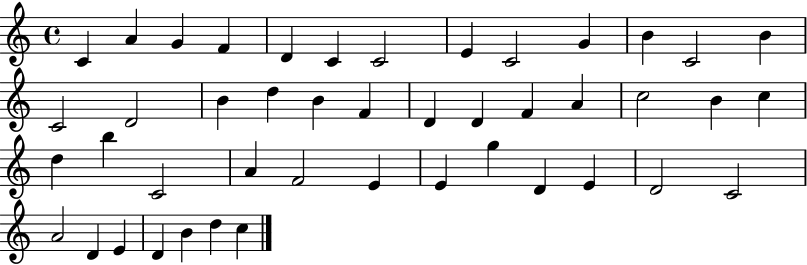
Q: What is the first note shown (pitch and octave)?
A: C4